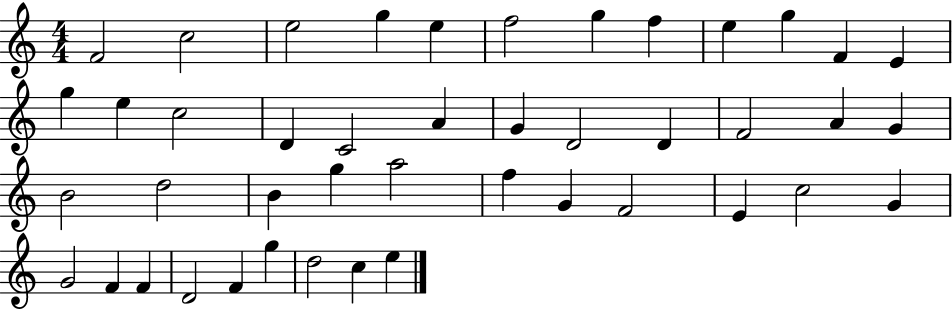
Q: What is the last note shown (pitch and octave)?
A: E5